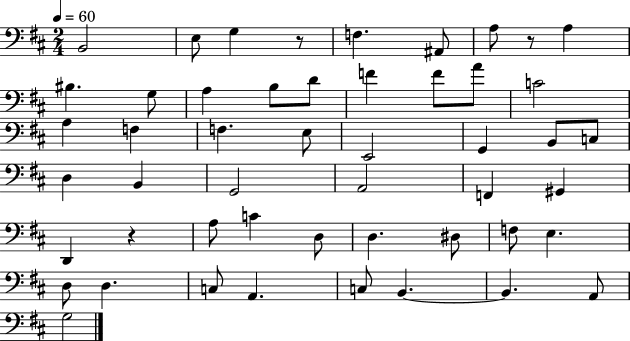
X:1
T:
M:2/4
L:1/8
Q:1/4=60
K:D clef=bass
B,,4 | E, G,2 z | =F,3 ^A,, | A, z A,2 |
^B,3 G, | A,2 B, D | =F2 =F A | =C4 |
A,2 =F,2 | =F,3 E, | E,,4 | G,,2 B,, =C, |
D,2 B,,2 | G,,4 | A,,4 | =F,,2 ^G,,2 |
D,,2 z2 | A, =C2 D, | D,3 ^D, | =F, E,3 |
D, D,3 | =C, A,,3 | =C, B,,3- | B,,3 A,, |
G,4 |]